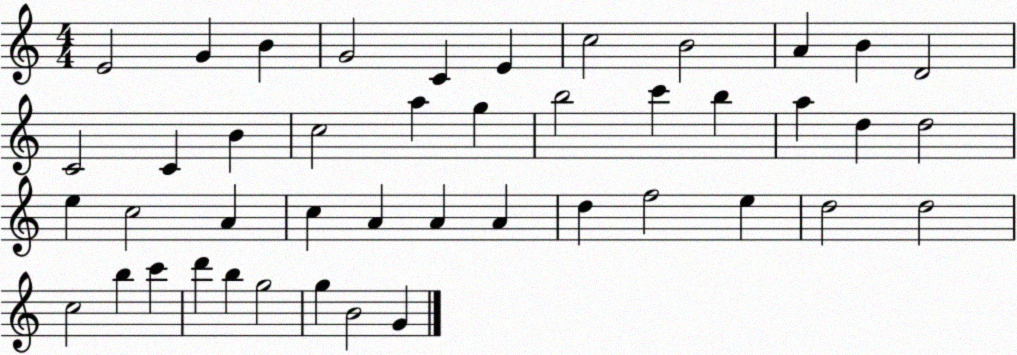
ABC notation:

X:1
T:
M:4/4
L:1/8
K:C
E4 G2 B2 | G4 C2 E2 | c4 B4 | A2 B2 D4 |
C4 C2 B2 | c4 a2 g2 | b4 c'2 b2 | a2 d2 d4 |
e2 c4 A2 | c2 A2 A2 A2 | d2 f4 e2 | d4 d4 |
c4 b2 c'2 | d'2 b2 g4 | g2 B4 G2 |]